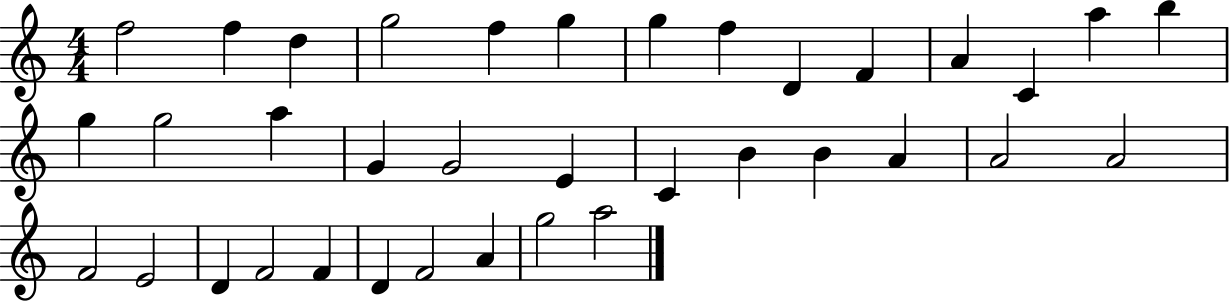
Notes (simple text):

F5/h F5/q D5/q G5/h F5/q G5/q G5/q F5/q D4/q F4/q A4/q C4/q A5/q B5/q G5/q G5/h A5/q G4/q G4/h E4/q C4/q B4/q B4/q A4/q A4/h A4/h F4/h E4/h D4/q F4/h F4/q D4/q F4/h A4/q G5/h A5/h